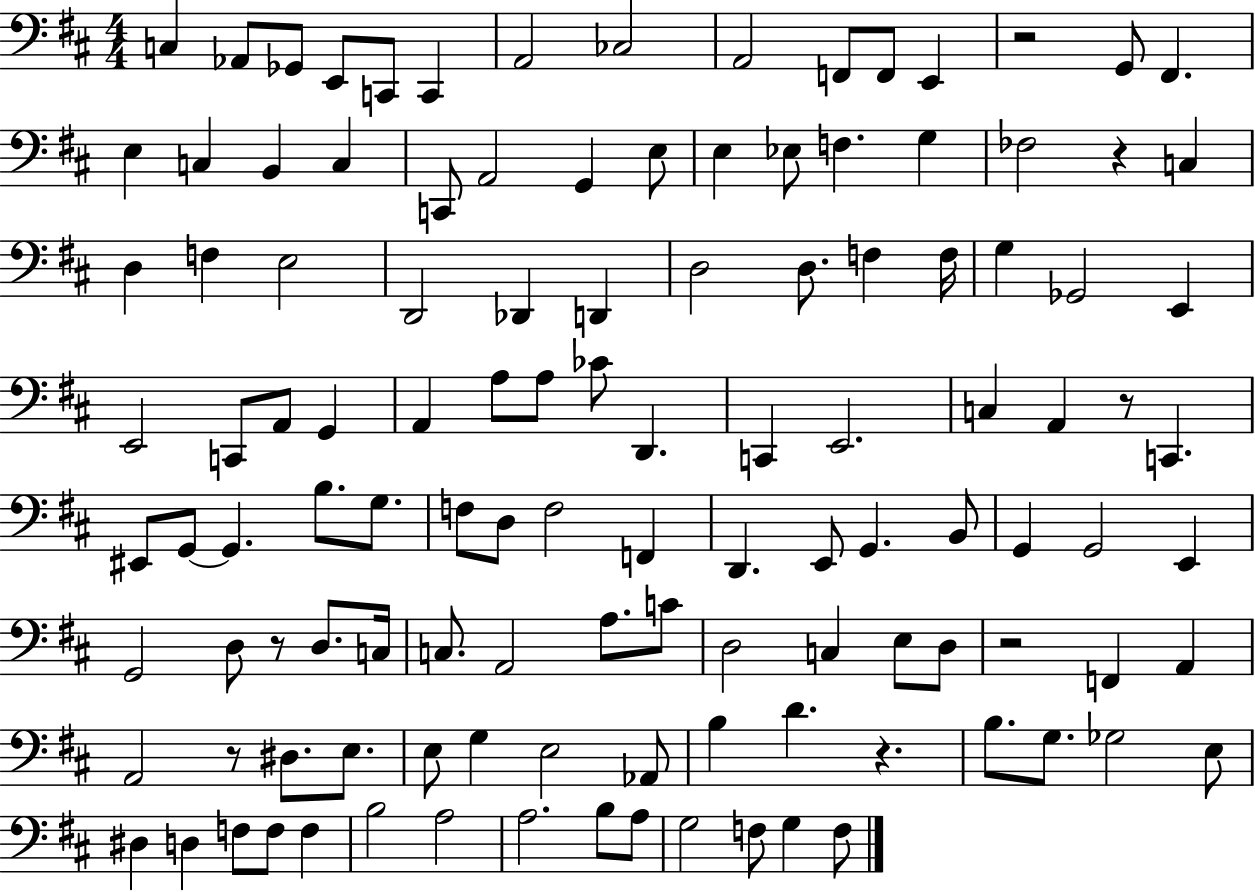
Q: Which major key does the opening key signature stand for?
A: D major